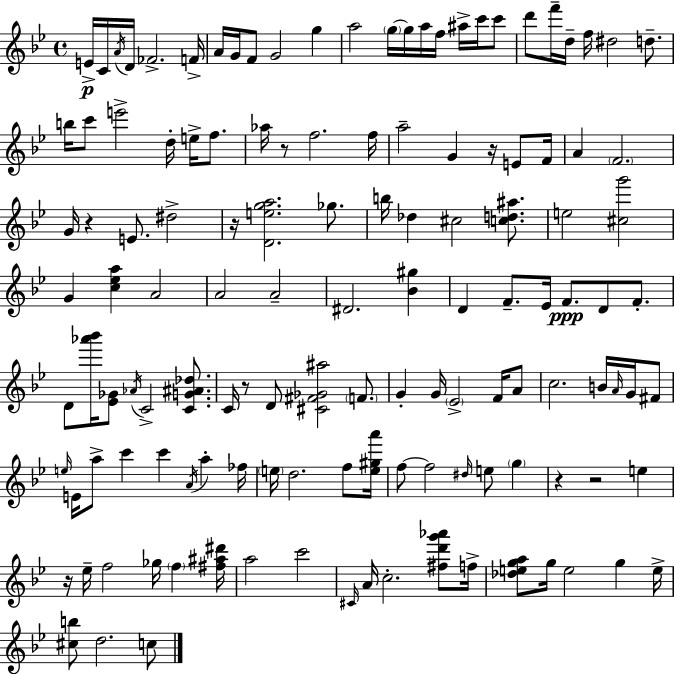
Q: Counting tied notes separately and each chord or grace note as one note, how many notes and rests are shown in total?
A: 130